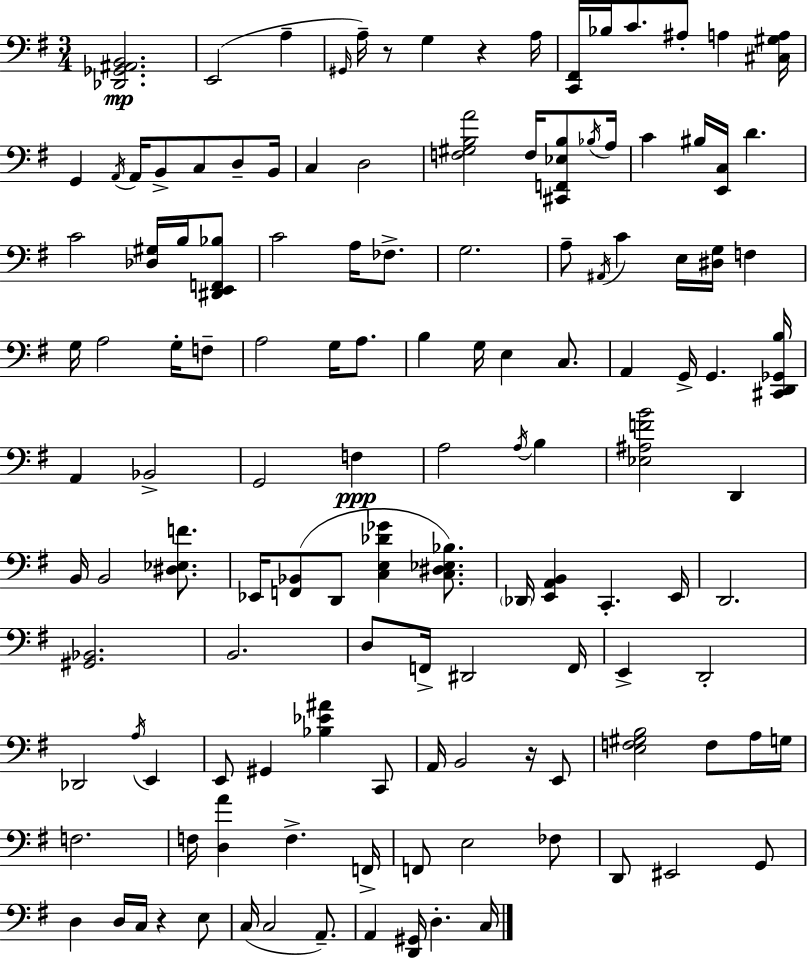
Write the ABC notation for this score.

X:1
T:
M:3/4
L:1/8
K:G clef=bass
!mp![_D,,_G,,^A,,B,,]6 | (E,,4 !tenuto!A,2 | {^G,,/2} !tenuto!A,/2) z =G,2 z2 A,/2 | [C,,F,,]/2 _B,/2 C3/2 .^A, =A,2 [^C,^G,=A,]/2 |
G,,2 {/A,,/2} A,,/2 !accent!B,, C, !tenuto!D, B,,/2 | C,2 D,4 | [=F,^G,B,A]4 =F,/2 [^C,,=F,,_E,B,] {/_B,/2} A,/2 | C2 ^B,/2 [E,,C,]/2 D3 |
C4 [_D,^G,]/2 B,/2 [^D,,E,,=F,,_B,] | C4 A,/2 !accent!_F,3/2 | G,6 | !tenuto!A, {/^A,,/2} C2 E,/2 [^D,G,]/2 =F,2 |
G,/2 A,4 .G,/2 !tenuto!=F, | A,4 G,/2 A,3/2 | B,2 G,/2 E,2 C,3/2 | A,,2 !accent!G,,/2 G,,3 [^C,,D,,_G,,B,]/2 |
A,,2 !accent!_B,,4 | G,,4 !ppp!=F,2 | A,4 {/A,/2} B,2 | [_E,^A,=FB]4 D,,2 |
B,,/2 B,,4 [^D,_E,=F]3/2 | _E,,/2 ([=F,,_B,,] D,, [C,=E,_D_G]2 [C,^D,_E,_B,]3/2) | _D,,/2 [E,,A,,B,,]2 .C,,3 E,,/2 | D,,6 |
[^G,,_B,,]6 | B,,6 | D, !accent!=F,,/2 ^D,,4 =F,,/2 | !accent!E,,2 .D,,4 |
_D,,4 {/A,/2} E,,2 | E,, ^G,,2 [_B,_E^A]2 C,, | A,,/2 B,,4 z/2 E,, | [E,=F,^G,B,]4 =F, A,/2 =G,/2 |
=F,6 | =F,/2 [D,A]2 !accent!=F,3 !accent!=F,,/2 | =F,, E,4 _F, | D,, ^E,,4 G,, |
D,2 D,/2 C,/2 z2 E, | (C,/2 C,4 !tenuto!A,,3/2) | A,,2 [D,,^G,,]/2 .D,3 C,/2 |]